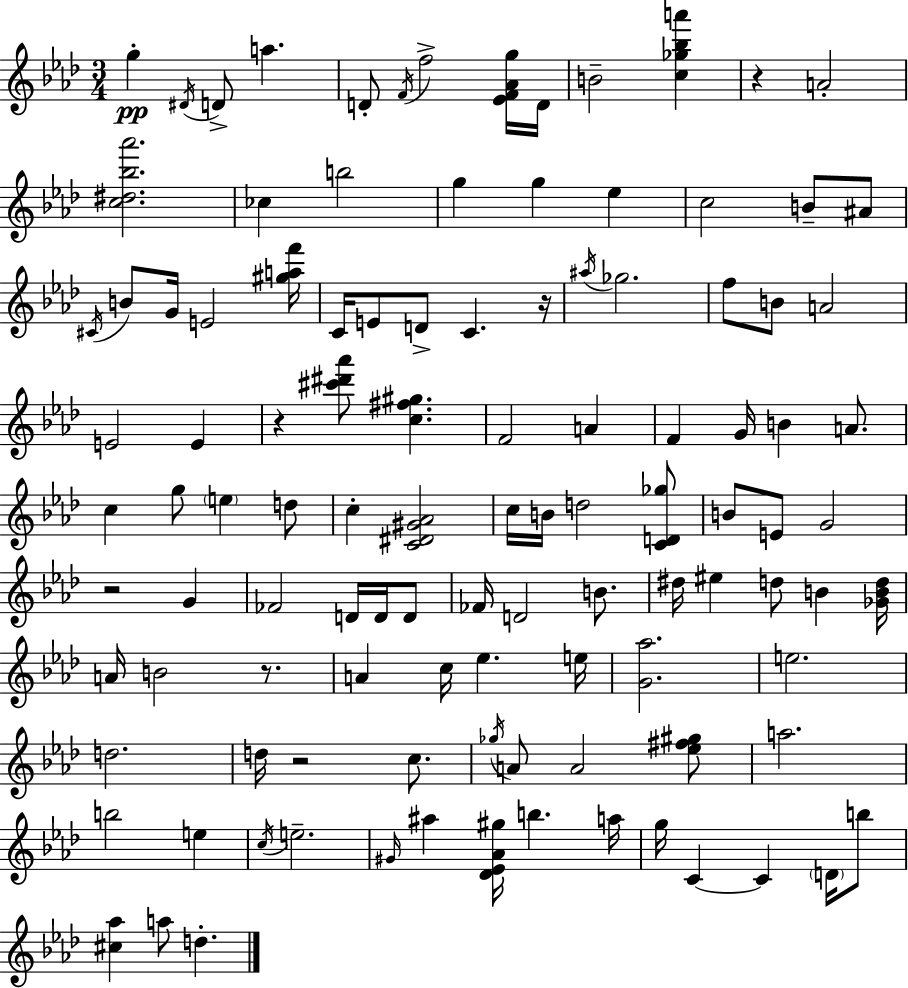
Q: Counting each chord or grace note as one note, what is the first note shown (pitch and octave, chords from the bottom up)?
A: G5